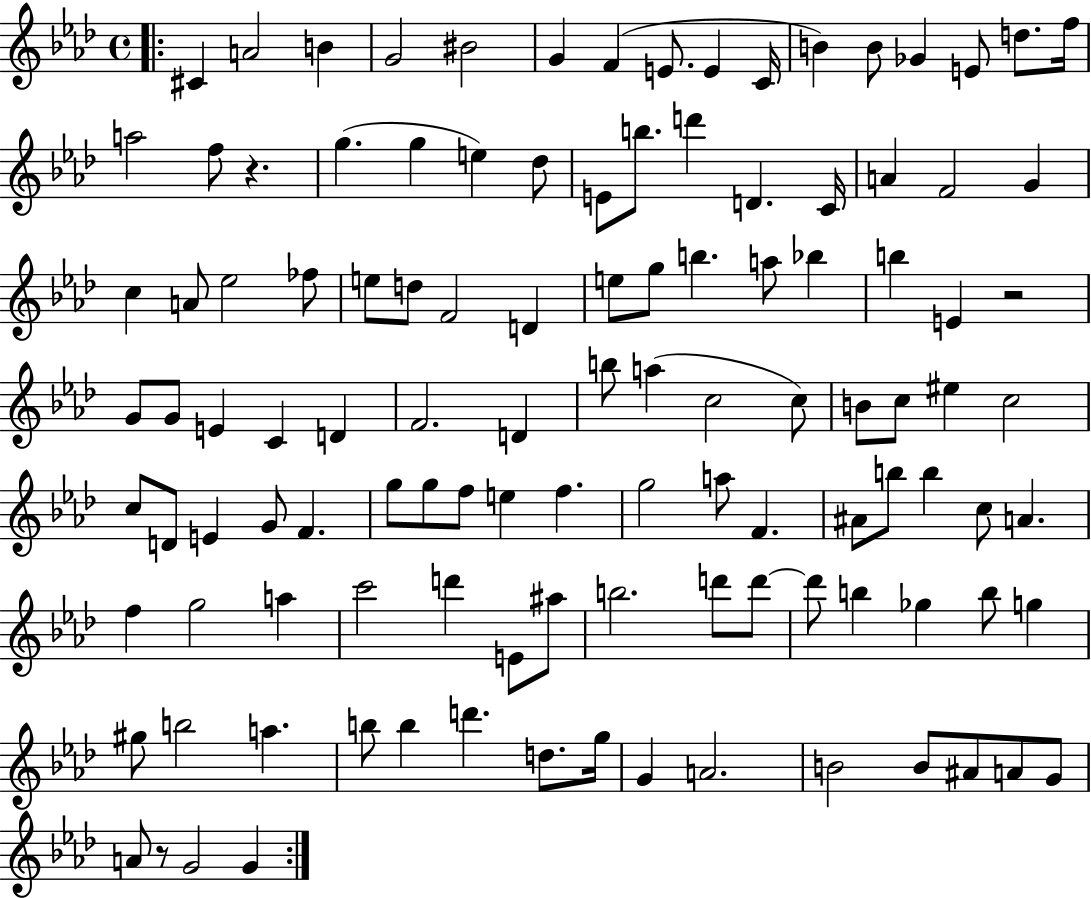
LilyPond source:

{
  \clef treble
  \time 4/4
  \defaultTimeSignature
  \key aes \major
  \repeat volta 2 { \bar ".|:" cis'4 a'2 b'4 | g'2 bis'2 | g'4 f'4( e'8. e'4 c'16 | b'4) b'8 ges'4 e'8 d''8. f''16 | \break a''2 f''8 r4. | g''4.( g''4 e''4) des''8 | e'8 b''8. d'''4 d'4. c'16 | a'4 f'2 g'4 | \break c''4 a'8 ees''2 fes''8 | e''8 d''8 f'2 d'4 | e''8 g''8 b''4. a''8 bes''4 | b''4 e'4 r2 | \break g'8 g'8 e'4 c'4 d'4 | f'2. d'4 | b''8 a''4( c''2 c''8) | b'8 c''8 eis''4 c''2 | \break c''8 d'8 e'4 g'8 f'4. | g''8 g''8 f''8 e''4 f''4. | g''2 a''8 f'4. | ais'8 b''8 b''4 c''8 a'4. | \break f''4 g''2 a''4 | c'''2 d'''4 e'8 ais''8 | b''2. d'''8 d'''8~ | d'''8 b''4 ges''4 b''8 g''4 | \break gis''8 b''2 a''4. | b''8 b''4 d'''4. d''8. g''16 | g'4 a'2. | b'2 b'8 ais'8 a'8 g'8 | \break a'8 r8 g'2 g'4 | }
}